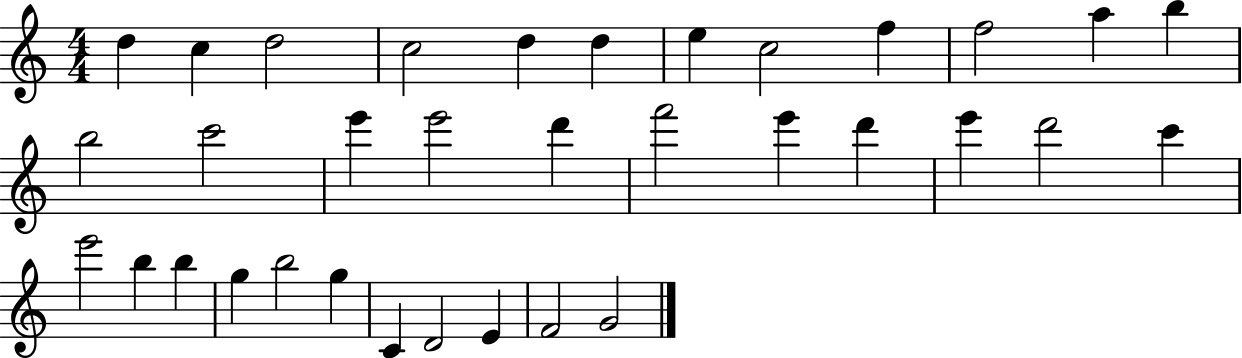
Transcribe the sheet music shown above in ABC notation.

X:1
T:
M:4/4
L:1/8
K:C
d2 c2 d4 | c4 d2 d2 | e2 c4 f2 | f4 a2 b2 |
b4 c'4 | e'2 e'4 d'2 | f'4 e'2 d'2 | e'2 d'4 c'2 |
e'4 b2 b2 | g2 b4 g2 | C2 D4 E2 | F4 G4 |]